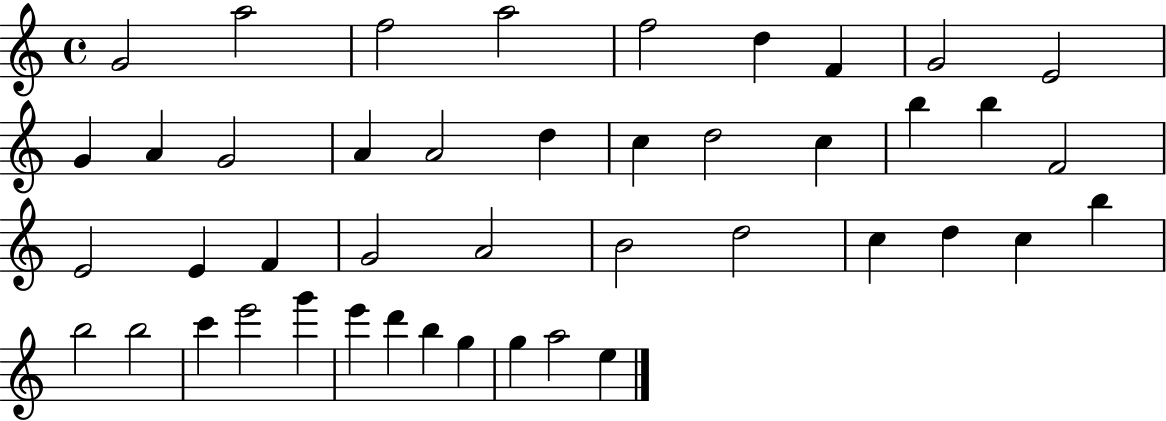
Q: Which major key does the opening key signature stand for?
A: C major